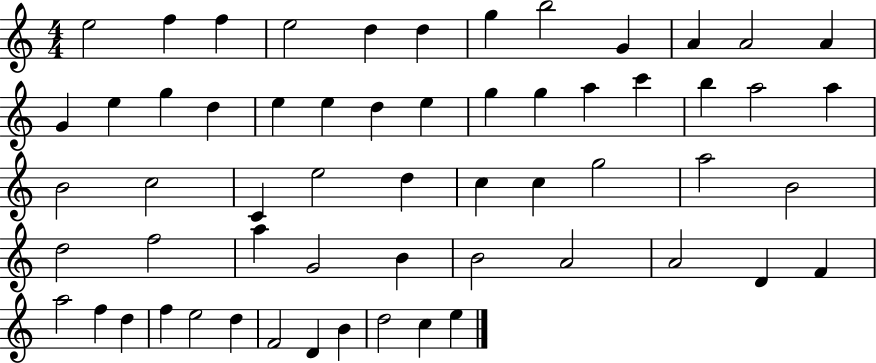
{
  \clef treble
  \numericTimeSignature
  \time 4/4
  \key c \major
  e''2 f''4 f''4 | e''2 d''4 d''4 | g''4 b''2 g'4 | a'4 a'2 a'4 | \break g'4 e''4 g''4 d''4 | e''4 e''4 d''4 e''4 | g''4 g''4 a''4 c'''4 | b''4 a''2 a''4 | \break b'2 c''2 | c'4 e''2 d''4 | c''4 c''4 g''2 | a''2 b'2 | \break d''2 f''2 | a''4 g'2 b'4 | b'2 a'2 | a'2 d'4 f'4 | \break a''2 f''4 d''4 | f''4 e''2 d''4 | f'2 d'4 b'4 | d''2 c''4 e''4 | \break \bar "|."
}